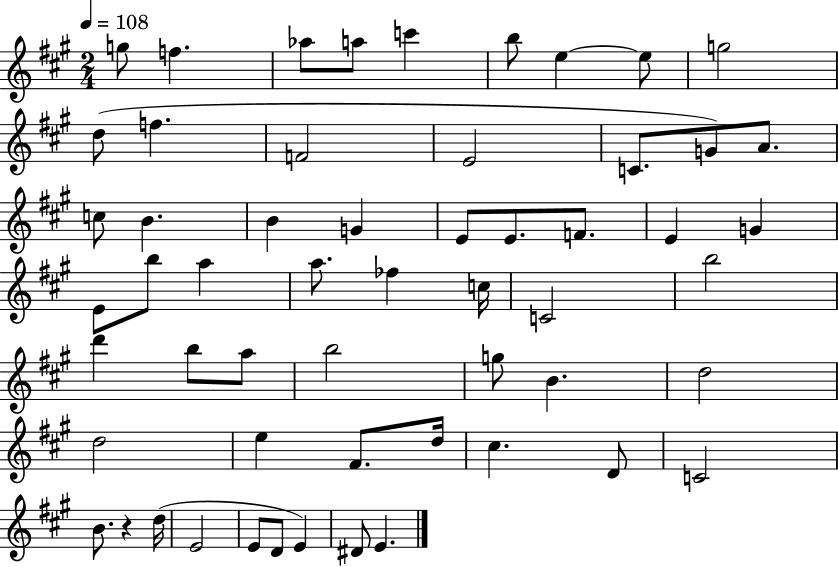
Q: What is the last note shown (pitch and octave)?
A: E4